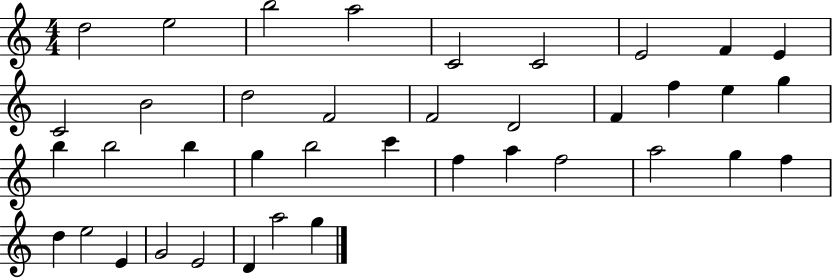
{
  \clef treble
  \numericTimeSignature
  \time 4/4
  \key c \major
  d''2 e''2 | b''2 a''2 | c'2 c'2 | e'2 f'4 e'4 | \break c'2 b'2 | d''2 f'2 | f'2 d'2 | f'4 f''4 e''4 g''4 | \break b''4 b''2 b''4 | g''4 b''2 c'''4 | f''4 a''4 f''2 | a''2 g''4 f''4 | \break d''4 e''2 e'4 | g'2 e'2 | d'4 a''2 g''4 | \bar "|."
}